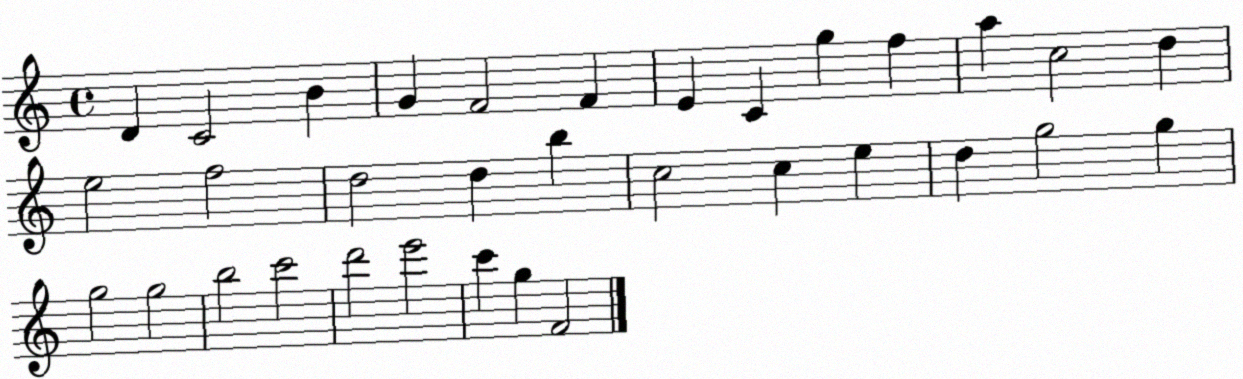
X:1
T:
M:C
L:1/8
K:C
D2 C4 B2 | G2 F4 F2 | E2 C2 g2 f2 | a2 c4 d2 |
e4 f4 | d4 d2 b2 | c4 c2 e2 | d2 g4 g2 |
g4 g4 | b4 c'4 | d'4 e'4 | c'2 g2 F4 |]